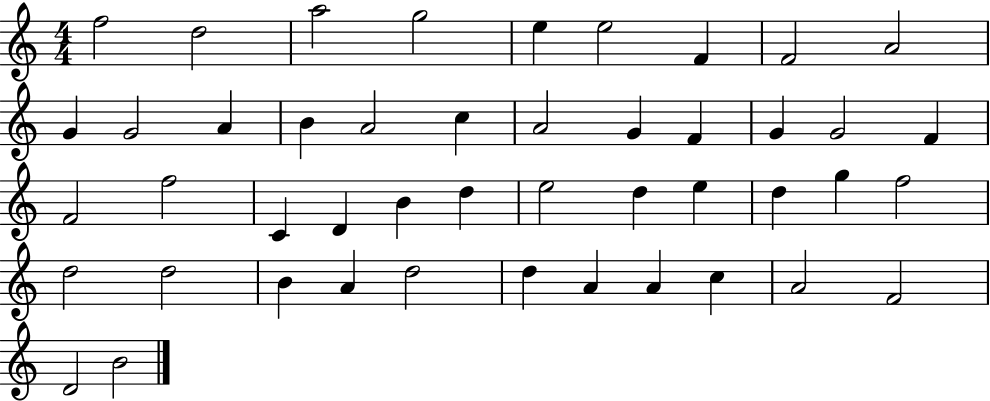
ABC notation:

X:1
T:
M:4/4
L:1/8
K:C
f4 d4 | a4 g4 | e2 e4 F2 | F4 A4 |
G2 G4 A2 | B2 A4 c2 | A4 G2 F2 | G2 G4 F2 |
F4 f4 | C2 D2 B2 d2 | e4 d2 e2 | d2 g2 f4 |
d4 d4 | B2 A2 d4 | d2 A2 A2 c2 | A4 F4 |
D4 B4 |]